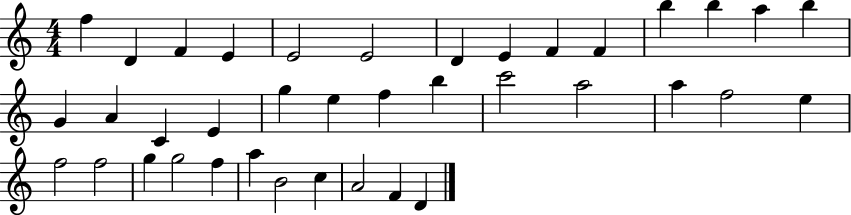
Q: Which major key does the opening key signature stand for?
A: C major